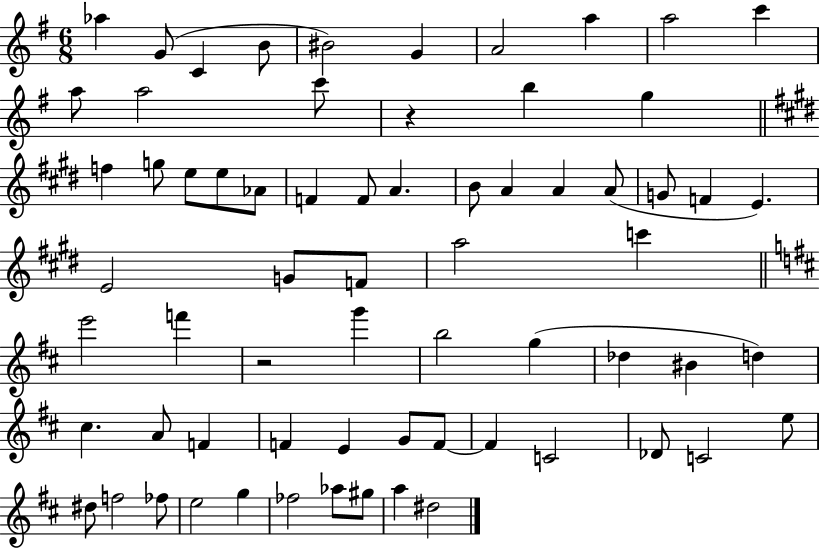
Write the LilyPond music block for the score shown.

{
  \clef treble
  \numericTimeSignature
  \time 6/8
  \key g \major
  aes''4 g'8( c'4 b'8 | bis'2) g'4 | a'2 a''4 | a''2 c'''4 | \break a''8 a''2 c'''8 | r4 b''4 g''4 | \bar "||" \break \key e \major f''4 g''8 e''8 e''8 aes'8 | f'4 f'8 a'4. | b'8 a'4 a'4 a'8( | g'8 f'4 e'4.) | \break e'2 g'8 f'8 | a''2 c'''4 | \bar "||" \break \key d \major e'''2 f'''4 | r2 g'''4 | b''2 g''4( | des''4 bis'4 d''4) | \break cis''4. a'8 f'4 | f'4 e'4 g'8 f'8~ | f'4 c'2 | des'8 c'2 e''8 | \break dis''8 f''2 fes''8 | e''2 g''4 | fes''2 aes''8 gis''8 | a''4 dis''2 | \break \bar "|."
}